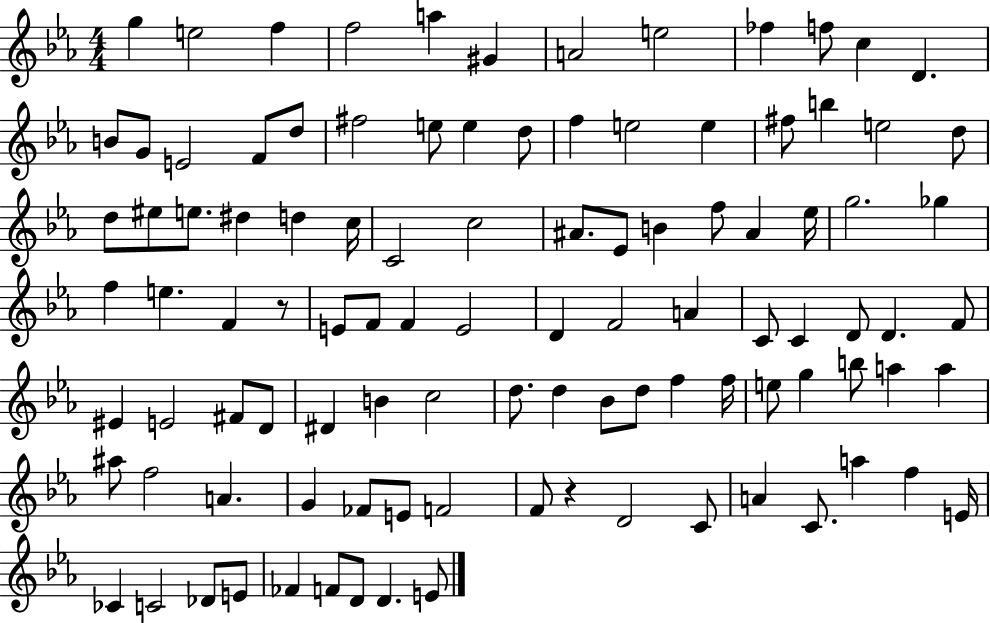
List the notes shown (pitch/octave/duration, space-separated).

G5/q E5/h F5/q F5/h A5/q G#4/q A4/h E5/h Fb5/q F5/e C5/q D4/q. B4/e G4/e E4/h F4/e D5/e F#5/h E5/e E5/q D5/e F5/q E5/h E5/q F#5/e B5/q E5/h D5/e D5/e E#5/e E5/e. D#5/q D5/q C5/s C4/h C5/h A#4/e. Eb4/e B4/q F5/e A#4/q Eb5/s G5/h. Gb5/q F5/q E5/q. F4/q R/e E4/e F4/e F4/q E4/h D4/q F4/h A4/q C4/e C4/q D4/e D4/q. F4/e E#4/q E4/h F#4/e D4/e D#4/q B4/q C5/h D5/e. D5/q Bb4/e D5/e F5/q F5/s E5/e G5/q B5/e A5/q A5/q A#5/e F5/h A4/q. G4/q Fb4/e E4/e F4/h F4/e R/q D4/h C4/e A4/q C4/e. A5/q F5/q E4/s Cb4/q C4/h Db4/e E4/e Fb4/q F4/e D4/e D4/q. E4/e